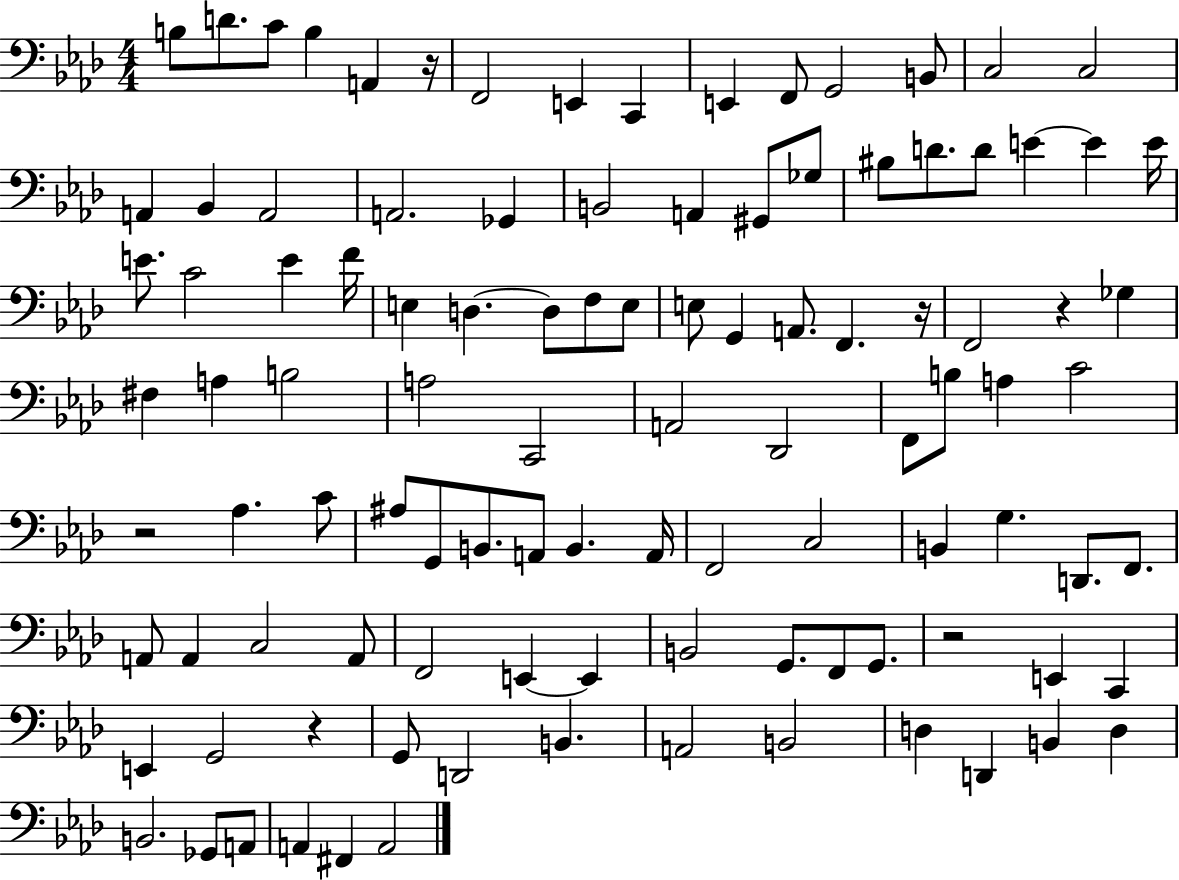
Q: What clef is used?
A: bass